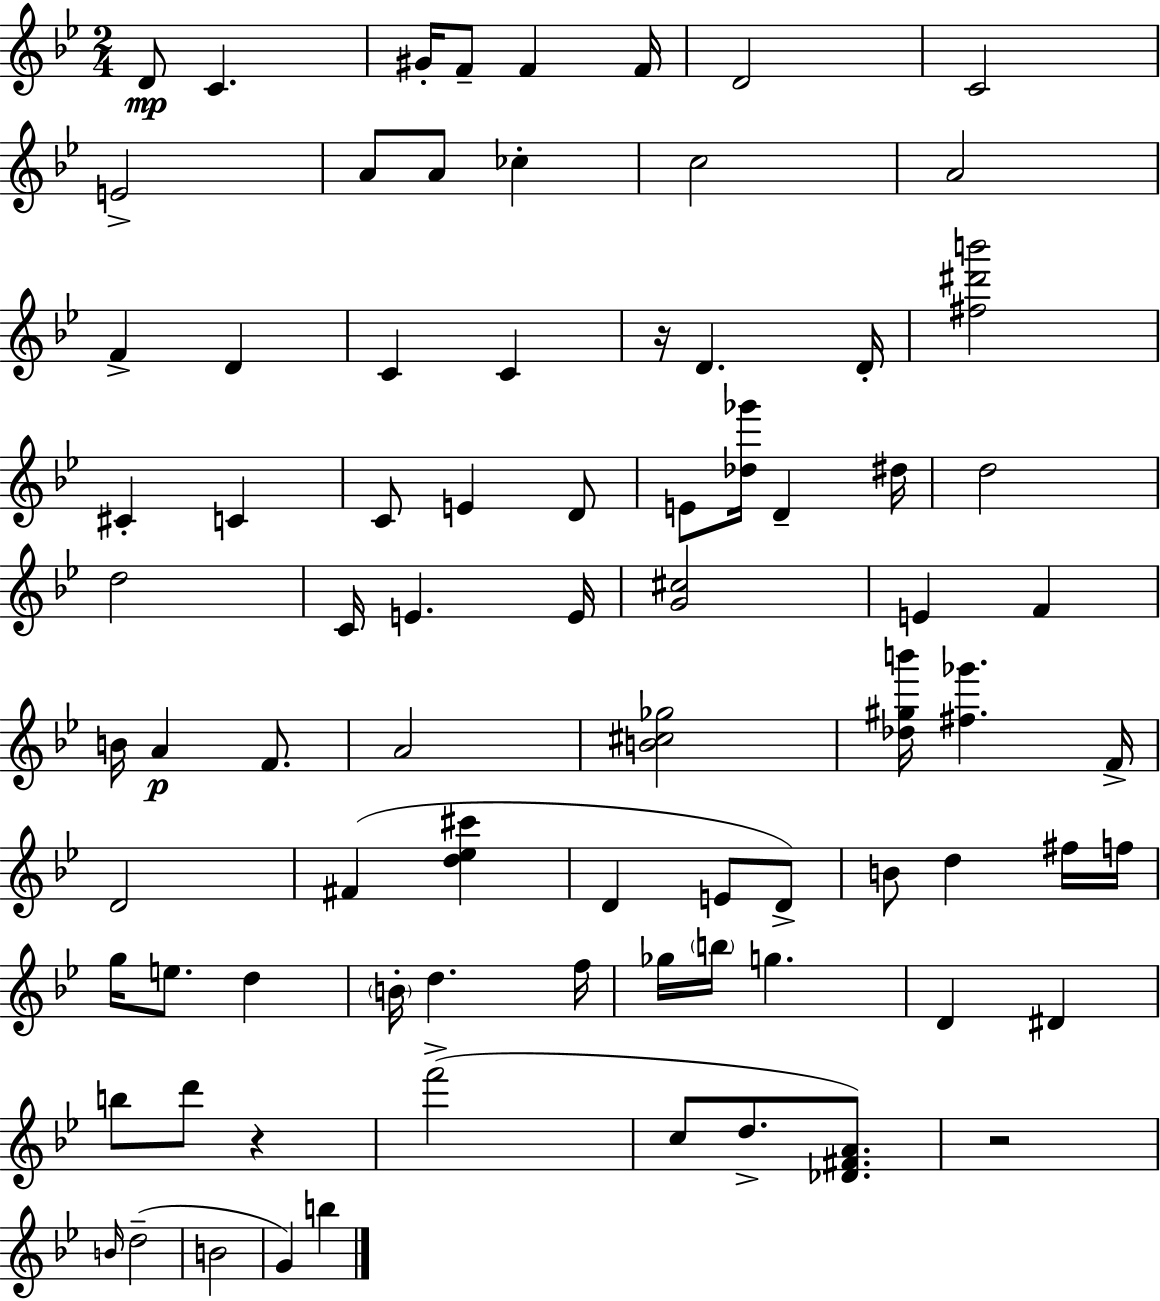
{
  \clef treble
  \numericTimeSignature
  \time 2/4
  \key g \minor
  d'8\mp c'4. | gis'16-. f'8-- f'4 f'16 | d'2 | c'2 | \break e'2-> | a'8 a'8 ces''4-. | c''2 | a'2 | \break f'4-> d'4 | c'4 c'4 | r16 d'4. d'16-. | <fis'' dis''' b'''>2 | \break cis'4-. c'4 | c'8 e'4 d'8 | e'8 <des'' ges'''>16 d'4-- dis''16 | d''2 | \break d''2 | c'16 e'4. e'16 | <g' cis''>2 | e'4 f'4 | \break b'16 a'4\p f'8. | a'2 | <b' cis'' ges''>2 | <des'' gis'' b'''>16 <fis'' ges'''>4. f'16-> | \break d'2 | fis'4( <d'' ees'' cis'''>4 | d'4 e'8 d'8->) | b'8 d''4 fis''16 f''16 | \break g''16 e''8. d''4 | \parenthesize b'16-. d''4. f''16 | ges''16 \parenthesize b''16 g''4. | d'4 dis'4 | \break b''8 d'''8 r4 | f'''2->( | c''8 d''8.-> <des' fis' a'>8.) | r2 | \break \grace { b'16 } d''2--( | b'2 | g'4) b''4 | \bar "|."
}